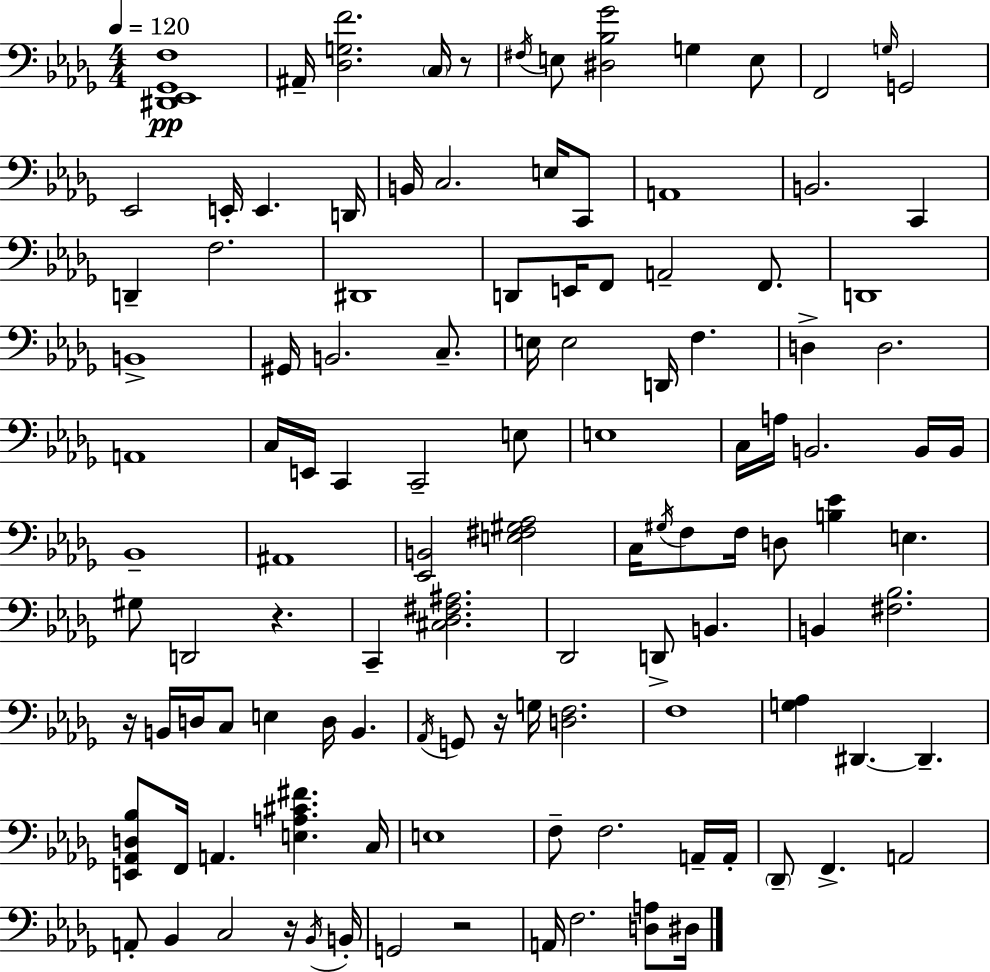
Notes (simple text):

[D#2,Eb2,Gb2,F3]/w A#2/s [Db3,G3,F4]/h. C3/s R/e {F#3/s} E3/e [D#3,Bb3,Gb4]/h G3/q E3/e F2/h {G3/s} G2/h Eb2/h E2/s E2/q. D2/s B2/s C3/h. E3/s C2/e A2/w B2/h. C2/q D2/q F3/h. D#2/w D2/e E2/s F2/e A2/h F2/e. D2/w B2/w G#2/s B2/h. C3/e. E3/s E3/h D2/s F3/q. D3/q D3/h. A2/w C3/s E2/s C2/q C2/h E3/e E3/w C3/s A3/s B2/h. B2/s B2/s Bb2/w A#2/w [Eb2,B2]/h [E3,F#3,G#3,Ab3]/h C3/s {G#3/s} F3/e F3/s D3/e [B3,Eb4]/q E3/q. G#3/e D2/h R/q. C2/q [C#3,Db3,F#3,A#3]/h. Db2/h D2/e B2/q. B2/q [F#3,Bb3]/h. R/s B2/s D3/s C3/e E3/q D3/s B2/q. {Ab2/s} G2/e R/s G3/s [D3,F3]/h. F3/w [G3,Ab3]/q D#2/q. D#2/q. [E2,Ab2,D3,Bb3]/e F2/s A2/q. [E3,A3,C#4,F#4]/q. C3/s E3/w F3/e F3/h. A2/s A2/s Db2/e F2/q. A2/h A2/e Bb2/q C3/h R/s {Bb2/s} B2/s G2/h R/h A2/s F3/h. [D3,A3]/e D#3/s